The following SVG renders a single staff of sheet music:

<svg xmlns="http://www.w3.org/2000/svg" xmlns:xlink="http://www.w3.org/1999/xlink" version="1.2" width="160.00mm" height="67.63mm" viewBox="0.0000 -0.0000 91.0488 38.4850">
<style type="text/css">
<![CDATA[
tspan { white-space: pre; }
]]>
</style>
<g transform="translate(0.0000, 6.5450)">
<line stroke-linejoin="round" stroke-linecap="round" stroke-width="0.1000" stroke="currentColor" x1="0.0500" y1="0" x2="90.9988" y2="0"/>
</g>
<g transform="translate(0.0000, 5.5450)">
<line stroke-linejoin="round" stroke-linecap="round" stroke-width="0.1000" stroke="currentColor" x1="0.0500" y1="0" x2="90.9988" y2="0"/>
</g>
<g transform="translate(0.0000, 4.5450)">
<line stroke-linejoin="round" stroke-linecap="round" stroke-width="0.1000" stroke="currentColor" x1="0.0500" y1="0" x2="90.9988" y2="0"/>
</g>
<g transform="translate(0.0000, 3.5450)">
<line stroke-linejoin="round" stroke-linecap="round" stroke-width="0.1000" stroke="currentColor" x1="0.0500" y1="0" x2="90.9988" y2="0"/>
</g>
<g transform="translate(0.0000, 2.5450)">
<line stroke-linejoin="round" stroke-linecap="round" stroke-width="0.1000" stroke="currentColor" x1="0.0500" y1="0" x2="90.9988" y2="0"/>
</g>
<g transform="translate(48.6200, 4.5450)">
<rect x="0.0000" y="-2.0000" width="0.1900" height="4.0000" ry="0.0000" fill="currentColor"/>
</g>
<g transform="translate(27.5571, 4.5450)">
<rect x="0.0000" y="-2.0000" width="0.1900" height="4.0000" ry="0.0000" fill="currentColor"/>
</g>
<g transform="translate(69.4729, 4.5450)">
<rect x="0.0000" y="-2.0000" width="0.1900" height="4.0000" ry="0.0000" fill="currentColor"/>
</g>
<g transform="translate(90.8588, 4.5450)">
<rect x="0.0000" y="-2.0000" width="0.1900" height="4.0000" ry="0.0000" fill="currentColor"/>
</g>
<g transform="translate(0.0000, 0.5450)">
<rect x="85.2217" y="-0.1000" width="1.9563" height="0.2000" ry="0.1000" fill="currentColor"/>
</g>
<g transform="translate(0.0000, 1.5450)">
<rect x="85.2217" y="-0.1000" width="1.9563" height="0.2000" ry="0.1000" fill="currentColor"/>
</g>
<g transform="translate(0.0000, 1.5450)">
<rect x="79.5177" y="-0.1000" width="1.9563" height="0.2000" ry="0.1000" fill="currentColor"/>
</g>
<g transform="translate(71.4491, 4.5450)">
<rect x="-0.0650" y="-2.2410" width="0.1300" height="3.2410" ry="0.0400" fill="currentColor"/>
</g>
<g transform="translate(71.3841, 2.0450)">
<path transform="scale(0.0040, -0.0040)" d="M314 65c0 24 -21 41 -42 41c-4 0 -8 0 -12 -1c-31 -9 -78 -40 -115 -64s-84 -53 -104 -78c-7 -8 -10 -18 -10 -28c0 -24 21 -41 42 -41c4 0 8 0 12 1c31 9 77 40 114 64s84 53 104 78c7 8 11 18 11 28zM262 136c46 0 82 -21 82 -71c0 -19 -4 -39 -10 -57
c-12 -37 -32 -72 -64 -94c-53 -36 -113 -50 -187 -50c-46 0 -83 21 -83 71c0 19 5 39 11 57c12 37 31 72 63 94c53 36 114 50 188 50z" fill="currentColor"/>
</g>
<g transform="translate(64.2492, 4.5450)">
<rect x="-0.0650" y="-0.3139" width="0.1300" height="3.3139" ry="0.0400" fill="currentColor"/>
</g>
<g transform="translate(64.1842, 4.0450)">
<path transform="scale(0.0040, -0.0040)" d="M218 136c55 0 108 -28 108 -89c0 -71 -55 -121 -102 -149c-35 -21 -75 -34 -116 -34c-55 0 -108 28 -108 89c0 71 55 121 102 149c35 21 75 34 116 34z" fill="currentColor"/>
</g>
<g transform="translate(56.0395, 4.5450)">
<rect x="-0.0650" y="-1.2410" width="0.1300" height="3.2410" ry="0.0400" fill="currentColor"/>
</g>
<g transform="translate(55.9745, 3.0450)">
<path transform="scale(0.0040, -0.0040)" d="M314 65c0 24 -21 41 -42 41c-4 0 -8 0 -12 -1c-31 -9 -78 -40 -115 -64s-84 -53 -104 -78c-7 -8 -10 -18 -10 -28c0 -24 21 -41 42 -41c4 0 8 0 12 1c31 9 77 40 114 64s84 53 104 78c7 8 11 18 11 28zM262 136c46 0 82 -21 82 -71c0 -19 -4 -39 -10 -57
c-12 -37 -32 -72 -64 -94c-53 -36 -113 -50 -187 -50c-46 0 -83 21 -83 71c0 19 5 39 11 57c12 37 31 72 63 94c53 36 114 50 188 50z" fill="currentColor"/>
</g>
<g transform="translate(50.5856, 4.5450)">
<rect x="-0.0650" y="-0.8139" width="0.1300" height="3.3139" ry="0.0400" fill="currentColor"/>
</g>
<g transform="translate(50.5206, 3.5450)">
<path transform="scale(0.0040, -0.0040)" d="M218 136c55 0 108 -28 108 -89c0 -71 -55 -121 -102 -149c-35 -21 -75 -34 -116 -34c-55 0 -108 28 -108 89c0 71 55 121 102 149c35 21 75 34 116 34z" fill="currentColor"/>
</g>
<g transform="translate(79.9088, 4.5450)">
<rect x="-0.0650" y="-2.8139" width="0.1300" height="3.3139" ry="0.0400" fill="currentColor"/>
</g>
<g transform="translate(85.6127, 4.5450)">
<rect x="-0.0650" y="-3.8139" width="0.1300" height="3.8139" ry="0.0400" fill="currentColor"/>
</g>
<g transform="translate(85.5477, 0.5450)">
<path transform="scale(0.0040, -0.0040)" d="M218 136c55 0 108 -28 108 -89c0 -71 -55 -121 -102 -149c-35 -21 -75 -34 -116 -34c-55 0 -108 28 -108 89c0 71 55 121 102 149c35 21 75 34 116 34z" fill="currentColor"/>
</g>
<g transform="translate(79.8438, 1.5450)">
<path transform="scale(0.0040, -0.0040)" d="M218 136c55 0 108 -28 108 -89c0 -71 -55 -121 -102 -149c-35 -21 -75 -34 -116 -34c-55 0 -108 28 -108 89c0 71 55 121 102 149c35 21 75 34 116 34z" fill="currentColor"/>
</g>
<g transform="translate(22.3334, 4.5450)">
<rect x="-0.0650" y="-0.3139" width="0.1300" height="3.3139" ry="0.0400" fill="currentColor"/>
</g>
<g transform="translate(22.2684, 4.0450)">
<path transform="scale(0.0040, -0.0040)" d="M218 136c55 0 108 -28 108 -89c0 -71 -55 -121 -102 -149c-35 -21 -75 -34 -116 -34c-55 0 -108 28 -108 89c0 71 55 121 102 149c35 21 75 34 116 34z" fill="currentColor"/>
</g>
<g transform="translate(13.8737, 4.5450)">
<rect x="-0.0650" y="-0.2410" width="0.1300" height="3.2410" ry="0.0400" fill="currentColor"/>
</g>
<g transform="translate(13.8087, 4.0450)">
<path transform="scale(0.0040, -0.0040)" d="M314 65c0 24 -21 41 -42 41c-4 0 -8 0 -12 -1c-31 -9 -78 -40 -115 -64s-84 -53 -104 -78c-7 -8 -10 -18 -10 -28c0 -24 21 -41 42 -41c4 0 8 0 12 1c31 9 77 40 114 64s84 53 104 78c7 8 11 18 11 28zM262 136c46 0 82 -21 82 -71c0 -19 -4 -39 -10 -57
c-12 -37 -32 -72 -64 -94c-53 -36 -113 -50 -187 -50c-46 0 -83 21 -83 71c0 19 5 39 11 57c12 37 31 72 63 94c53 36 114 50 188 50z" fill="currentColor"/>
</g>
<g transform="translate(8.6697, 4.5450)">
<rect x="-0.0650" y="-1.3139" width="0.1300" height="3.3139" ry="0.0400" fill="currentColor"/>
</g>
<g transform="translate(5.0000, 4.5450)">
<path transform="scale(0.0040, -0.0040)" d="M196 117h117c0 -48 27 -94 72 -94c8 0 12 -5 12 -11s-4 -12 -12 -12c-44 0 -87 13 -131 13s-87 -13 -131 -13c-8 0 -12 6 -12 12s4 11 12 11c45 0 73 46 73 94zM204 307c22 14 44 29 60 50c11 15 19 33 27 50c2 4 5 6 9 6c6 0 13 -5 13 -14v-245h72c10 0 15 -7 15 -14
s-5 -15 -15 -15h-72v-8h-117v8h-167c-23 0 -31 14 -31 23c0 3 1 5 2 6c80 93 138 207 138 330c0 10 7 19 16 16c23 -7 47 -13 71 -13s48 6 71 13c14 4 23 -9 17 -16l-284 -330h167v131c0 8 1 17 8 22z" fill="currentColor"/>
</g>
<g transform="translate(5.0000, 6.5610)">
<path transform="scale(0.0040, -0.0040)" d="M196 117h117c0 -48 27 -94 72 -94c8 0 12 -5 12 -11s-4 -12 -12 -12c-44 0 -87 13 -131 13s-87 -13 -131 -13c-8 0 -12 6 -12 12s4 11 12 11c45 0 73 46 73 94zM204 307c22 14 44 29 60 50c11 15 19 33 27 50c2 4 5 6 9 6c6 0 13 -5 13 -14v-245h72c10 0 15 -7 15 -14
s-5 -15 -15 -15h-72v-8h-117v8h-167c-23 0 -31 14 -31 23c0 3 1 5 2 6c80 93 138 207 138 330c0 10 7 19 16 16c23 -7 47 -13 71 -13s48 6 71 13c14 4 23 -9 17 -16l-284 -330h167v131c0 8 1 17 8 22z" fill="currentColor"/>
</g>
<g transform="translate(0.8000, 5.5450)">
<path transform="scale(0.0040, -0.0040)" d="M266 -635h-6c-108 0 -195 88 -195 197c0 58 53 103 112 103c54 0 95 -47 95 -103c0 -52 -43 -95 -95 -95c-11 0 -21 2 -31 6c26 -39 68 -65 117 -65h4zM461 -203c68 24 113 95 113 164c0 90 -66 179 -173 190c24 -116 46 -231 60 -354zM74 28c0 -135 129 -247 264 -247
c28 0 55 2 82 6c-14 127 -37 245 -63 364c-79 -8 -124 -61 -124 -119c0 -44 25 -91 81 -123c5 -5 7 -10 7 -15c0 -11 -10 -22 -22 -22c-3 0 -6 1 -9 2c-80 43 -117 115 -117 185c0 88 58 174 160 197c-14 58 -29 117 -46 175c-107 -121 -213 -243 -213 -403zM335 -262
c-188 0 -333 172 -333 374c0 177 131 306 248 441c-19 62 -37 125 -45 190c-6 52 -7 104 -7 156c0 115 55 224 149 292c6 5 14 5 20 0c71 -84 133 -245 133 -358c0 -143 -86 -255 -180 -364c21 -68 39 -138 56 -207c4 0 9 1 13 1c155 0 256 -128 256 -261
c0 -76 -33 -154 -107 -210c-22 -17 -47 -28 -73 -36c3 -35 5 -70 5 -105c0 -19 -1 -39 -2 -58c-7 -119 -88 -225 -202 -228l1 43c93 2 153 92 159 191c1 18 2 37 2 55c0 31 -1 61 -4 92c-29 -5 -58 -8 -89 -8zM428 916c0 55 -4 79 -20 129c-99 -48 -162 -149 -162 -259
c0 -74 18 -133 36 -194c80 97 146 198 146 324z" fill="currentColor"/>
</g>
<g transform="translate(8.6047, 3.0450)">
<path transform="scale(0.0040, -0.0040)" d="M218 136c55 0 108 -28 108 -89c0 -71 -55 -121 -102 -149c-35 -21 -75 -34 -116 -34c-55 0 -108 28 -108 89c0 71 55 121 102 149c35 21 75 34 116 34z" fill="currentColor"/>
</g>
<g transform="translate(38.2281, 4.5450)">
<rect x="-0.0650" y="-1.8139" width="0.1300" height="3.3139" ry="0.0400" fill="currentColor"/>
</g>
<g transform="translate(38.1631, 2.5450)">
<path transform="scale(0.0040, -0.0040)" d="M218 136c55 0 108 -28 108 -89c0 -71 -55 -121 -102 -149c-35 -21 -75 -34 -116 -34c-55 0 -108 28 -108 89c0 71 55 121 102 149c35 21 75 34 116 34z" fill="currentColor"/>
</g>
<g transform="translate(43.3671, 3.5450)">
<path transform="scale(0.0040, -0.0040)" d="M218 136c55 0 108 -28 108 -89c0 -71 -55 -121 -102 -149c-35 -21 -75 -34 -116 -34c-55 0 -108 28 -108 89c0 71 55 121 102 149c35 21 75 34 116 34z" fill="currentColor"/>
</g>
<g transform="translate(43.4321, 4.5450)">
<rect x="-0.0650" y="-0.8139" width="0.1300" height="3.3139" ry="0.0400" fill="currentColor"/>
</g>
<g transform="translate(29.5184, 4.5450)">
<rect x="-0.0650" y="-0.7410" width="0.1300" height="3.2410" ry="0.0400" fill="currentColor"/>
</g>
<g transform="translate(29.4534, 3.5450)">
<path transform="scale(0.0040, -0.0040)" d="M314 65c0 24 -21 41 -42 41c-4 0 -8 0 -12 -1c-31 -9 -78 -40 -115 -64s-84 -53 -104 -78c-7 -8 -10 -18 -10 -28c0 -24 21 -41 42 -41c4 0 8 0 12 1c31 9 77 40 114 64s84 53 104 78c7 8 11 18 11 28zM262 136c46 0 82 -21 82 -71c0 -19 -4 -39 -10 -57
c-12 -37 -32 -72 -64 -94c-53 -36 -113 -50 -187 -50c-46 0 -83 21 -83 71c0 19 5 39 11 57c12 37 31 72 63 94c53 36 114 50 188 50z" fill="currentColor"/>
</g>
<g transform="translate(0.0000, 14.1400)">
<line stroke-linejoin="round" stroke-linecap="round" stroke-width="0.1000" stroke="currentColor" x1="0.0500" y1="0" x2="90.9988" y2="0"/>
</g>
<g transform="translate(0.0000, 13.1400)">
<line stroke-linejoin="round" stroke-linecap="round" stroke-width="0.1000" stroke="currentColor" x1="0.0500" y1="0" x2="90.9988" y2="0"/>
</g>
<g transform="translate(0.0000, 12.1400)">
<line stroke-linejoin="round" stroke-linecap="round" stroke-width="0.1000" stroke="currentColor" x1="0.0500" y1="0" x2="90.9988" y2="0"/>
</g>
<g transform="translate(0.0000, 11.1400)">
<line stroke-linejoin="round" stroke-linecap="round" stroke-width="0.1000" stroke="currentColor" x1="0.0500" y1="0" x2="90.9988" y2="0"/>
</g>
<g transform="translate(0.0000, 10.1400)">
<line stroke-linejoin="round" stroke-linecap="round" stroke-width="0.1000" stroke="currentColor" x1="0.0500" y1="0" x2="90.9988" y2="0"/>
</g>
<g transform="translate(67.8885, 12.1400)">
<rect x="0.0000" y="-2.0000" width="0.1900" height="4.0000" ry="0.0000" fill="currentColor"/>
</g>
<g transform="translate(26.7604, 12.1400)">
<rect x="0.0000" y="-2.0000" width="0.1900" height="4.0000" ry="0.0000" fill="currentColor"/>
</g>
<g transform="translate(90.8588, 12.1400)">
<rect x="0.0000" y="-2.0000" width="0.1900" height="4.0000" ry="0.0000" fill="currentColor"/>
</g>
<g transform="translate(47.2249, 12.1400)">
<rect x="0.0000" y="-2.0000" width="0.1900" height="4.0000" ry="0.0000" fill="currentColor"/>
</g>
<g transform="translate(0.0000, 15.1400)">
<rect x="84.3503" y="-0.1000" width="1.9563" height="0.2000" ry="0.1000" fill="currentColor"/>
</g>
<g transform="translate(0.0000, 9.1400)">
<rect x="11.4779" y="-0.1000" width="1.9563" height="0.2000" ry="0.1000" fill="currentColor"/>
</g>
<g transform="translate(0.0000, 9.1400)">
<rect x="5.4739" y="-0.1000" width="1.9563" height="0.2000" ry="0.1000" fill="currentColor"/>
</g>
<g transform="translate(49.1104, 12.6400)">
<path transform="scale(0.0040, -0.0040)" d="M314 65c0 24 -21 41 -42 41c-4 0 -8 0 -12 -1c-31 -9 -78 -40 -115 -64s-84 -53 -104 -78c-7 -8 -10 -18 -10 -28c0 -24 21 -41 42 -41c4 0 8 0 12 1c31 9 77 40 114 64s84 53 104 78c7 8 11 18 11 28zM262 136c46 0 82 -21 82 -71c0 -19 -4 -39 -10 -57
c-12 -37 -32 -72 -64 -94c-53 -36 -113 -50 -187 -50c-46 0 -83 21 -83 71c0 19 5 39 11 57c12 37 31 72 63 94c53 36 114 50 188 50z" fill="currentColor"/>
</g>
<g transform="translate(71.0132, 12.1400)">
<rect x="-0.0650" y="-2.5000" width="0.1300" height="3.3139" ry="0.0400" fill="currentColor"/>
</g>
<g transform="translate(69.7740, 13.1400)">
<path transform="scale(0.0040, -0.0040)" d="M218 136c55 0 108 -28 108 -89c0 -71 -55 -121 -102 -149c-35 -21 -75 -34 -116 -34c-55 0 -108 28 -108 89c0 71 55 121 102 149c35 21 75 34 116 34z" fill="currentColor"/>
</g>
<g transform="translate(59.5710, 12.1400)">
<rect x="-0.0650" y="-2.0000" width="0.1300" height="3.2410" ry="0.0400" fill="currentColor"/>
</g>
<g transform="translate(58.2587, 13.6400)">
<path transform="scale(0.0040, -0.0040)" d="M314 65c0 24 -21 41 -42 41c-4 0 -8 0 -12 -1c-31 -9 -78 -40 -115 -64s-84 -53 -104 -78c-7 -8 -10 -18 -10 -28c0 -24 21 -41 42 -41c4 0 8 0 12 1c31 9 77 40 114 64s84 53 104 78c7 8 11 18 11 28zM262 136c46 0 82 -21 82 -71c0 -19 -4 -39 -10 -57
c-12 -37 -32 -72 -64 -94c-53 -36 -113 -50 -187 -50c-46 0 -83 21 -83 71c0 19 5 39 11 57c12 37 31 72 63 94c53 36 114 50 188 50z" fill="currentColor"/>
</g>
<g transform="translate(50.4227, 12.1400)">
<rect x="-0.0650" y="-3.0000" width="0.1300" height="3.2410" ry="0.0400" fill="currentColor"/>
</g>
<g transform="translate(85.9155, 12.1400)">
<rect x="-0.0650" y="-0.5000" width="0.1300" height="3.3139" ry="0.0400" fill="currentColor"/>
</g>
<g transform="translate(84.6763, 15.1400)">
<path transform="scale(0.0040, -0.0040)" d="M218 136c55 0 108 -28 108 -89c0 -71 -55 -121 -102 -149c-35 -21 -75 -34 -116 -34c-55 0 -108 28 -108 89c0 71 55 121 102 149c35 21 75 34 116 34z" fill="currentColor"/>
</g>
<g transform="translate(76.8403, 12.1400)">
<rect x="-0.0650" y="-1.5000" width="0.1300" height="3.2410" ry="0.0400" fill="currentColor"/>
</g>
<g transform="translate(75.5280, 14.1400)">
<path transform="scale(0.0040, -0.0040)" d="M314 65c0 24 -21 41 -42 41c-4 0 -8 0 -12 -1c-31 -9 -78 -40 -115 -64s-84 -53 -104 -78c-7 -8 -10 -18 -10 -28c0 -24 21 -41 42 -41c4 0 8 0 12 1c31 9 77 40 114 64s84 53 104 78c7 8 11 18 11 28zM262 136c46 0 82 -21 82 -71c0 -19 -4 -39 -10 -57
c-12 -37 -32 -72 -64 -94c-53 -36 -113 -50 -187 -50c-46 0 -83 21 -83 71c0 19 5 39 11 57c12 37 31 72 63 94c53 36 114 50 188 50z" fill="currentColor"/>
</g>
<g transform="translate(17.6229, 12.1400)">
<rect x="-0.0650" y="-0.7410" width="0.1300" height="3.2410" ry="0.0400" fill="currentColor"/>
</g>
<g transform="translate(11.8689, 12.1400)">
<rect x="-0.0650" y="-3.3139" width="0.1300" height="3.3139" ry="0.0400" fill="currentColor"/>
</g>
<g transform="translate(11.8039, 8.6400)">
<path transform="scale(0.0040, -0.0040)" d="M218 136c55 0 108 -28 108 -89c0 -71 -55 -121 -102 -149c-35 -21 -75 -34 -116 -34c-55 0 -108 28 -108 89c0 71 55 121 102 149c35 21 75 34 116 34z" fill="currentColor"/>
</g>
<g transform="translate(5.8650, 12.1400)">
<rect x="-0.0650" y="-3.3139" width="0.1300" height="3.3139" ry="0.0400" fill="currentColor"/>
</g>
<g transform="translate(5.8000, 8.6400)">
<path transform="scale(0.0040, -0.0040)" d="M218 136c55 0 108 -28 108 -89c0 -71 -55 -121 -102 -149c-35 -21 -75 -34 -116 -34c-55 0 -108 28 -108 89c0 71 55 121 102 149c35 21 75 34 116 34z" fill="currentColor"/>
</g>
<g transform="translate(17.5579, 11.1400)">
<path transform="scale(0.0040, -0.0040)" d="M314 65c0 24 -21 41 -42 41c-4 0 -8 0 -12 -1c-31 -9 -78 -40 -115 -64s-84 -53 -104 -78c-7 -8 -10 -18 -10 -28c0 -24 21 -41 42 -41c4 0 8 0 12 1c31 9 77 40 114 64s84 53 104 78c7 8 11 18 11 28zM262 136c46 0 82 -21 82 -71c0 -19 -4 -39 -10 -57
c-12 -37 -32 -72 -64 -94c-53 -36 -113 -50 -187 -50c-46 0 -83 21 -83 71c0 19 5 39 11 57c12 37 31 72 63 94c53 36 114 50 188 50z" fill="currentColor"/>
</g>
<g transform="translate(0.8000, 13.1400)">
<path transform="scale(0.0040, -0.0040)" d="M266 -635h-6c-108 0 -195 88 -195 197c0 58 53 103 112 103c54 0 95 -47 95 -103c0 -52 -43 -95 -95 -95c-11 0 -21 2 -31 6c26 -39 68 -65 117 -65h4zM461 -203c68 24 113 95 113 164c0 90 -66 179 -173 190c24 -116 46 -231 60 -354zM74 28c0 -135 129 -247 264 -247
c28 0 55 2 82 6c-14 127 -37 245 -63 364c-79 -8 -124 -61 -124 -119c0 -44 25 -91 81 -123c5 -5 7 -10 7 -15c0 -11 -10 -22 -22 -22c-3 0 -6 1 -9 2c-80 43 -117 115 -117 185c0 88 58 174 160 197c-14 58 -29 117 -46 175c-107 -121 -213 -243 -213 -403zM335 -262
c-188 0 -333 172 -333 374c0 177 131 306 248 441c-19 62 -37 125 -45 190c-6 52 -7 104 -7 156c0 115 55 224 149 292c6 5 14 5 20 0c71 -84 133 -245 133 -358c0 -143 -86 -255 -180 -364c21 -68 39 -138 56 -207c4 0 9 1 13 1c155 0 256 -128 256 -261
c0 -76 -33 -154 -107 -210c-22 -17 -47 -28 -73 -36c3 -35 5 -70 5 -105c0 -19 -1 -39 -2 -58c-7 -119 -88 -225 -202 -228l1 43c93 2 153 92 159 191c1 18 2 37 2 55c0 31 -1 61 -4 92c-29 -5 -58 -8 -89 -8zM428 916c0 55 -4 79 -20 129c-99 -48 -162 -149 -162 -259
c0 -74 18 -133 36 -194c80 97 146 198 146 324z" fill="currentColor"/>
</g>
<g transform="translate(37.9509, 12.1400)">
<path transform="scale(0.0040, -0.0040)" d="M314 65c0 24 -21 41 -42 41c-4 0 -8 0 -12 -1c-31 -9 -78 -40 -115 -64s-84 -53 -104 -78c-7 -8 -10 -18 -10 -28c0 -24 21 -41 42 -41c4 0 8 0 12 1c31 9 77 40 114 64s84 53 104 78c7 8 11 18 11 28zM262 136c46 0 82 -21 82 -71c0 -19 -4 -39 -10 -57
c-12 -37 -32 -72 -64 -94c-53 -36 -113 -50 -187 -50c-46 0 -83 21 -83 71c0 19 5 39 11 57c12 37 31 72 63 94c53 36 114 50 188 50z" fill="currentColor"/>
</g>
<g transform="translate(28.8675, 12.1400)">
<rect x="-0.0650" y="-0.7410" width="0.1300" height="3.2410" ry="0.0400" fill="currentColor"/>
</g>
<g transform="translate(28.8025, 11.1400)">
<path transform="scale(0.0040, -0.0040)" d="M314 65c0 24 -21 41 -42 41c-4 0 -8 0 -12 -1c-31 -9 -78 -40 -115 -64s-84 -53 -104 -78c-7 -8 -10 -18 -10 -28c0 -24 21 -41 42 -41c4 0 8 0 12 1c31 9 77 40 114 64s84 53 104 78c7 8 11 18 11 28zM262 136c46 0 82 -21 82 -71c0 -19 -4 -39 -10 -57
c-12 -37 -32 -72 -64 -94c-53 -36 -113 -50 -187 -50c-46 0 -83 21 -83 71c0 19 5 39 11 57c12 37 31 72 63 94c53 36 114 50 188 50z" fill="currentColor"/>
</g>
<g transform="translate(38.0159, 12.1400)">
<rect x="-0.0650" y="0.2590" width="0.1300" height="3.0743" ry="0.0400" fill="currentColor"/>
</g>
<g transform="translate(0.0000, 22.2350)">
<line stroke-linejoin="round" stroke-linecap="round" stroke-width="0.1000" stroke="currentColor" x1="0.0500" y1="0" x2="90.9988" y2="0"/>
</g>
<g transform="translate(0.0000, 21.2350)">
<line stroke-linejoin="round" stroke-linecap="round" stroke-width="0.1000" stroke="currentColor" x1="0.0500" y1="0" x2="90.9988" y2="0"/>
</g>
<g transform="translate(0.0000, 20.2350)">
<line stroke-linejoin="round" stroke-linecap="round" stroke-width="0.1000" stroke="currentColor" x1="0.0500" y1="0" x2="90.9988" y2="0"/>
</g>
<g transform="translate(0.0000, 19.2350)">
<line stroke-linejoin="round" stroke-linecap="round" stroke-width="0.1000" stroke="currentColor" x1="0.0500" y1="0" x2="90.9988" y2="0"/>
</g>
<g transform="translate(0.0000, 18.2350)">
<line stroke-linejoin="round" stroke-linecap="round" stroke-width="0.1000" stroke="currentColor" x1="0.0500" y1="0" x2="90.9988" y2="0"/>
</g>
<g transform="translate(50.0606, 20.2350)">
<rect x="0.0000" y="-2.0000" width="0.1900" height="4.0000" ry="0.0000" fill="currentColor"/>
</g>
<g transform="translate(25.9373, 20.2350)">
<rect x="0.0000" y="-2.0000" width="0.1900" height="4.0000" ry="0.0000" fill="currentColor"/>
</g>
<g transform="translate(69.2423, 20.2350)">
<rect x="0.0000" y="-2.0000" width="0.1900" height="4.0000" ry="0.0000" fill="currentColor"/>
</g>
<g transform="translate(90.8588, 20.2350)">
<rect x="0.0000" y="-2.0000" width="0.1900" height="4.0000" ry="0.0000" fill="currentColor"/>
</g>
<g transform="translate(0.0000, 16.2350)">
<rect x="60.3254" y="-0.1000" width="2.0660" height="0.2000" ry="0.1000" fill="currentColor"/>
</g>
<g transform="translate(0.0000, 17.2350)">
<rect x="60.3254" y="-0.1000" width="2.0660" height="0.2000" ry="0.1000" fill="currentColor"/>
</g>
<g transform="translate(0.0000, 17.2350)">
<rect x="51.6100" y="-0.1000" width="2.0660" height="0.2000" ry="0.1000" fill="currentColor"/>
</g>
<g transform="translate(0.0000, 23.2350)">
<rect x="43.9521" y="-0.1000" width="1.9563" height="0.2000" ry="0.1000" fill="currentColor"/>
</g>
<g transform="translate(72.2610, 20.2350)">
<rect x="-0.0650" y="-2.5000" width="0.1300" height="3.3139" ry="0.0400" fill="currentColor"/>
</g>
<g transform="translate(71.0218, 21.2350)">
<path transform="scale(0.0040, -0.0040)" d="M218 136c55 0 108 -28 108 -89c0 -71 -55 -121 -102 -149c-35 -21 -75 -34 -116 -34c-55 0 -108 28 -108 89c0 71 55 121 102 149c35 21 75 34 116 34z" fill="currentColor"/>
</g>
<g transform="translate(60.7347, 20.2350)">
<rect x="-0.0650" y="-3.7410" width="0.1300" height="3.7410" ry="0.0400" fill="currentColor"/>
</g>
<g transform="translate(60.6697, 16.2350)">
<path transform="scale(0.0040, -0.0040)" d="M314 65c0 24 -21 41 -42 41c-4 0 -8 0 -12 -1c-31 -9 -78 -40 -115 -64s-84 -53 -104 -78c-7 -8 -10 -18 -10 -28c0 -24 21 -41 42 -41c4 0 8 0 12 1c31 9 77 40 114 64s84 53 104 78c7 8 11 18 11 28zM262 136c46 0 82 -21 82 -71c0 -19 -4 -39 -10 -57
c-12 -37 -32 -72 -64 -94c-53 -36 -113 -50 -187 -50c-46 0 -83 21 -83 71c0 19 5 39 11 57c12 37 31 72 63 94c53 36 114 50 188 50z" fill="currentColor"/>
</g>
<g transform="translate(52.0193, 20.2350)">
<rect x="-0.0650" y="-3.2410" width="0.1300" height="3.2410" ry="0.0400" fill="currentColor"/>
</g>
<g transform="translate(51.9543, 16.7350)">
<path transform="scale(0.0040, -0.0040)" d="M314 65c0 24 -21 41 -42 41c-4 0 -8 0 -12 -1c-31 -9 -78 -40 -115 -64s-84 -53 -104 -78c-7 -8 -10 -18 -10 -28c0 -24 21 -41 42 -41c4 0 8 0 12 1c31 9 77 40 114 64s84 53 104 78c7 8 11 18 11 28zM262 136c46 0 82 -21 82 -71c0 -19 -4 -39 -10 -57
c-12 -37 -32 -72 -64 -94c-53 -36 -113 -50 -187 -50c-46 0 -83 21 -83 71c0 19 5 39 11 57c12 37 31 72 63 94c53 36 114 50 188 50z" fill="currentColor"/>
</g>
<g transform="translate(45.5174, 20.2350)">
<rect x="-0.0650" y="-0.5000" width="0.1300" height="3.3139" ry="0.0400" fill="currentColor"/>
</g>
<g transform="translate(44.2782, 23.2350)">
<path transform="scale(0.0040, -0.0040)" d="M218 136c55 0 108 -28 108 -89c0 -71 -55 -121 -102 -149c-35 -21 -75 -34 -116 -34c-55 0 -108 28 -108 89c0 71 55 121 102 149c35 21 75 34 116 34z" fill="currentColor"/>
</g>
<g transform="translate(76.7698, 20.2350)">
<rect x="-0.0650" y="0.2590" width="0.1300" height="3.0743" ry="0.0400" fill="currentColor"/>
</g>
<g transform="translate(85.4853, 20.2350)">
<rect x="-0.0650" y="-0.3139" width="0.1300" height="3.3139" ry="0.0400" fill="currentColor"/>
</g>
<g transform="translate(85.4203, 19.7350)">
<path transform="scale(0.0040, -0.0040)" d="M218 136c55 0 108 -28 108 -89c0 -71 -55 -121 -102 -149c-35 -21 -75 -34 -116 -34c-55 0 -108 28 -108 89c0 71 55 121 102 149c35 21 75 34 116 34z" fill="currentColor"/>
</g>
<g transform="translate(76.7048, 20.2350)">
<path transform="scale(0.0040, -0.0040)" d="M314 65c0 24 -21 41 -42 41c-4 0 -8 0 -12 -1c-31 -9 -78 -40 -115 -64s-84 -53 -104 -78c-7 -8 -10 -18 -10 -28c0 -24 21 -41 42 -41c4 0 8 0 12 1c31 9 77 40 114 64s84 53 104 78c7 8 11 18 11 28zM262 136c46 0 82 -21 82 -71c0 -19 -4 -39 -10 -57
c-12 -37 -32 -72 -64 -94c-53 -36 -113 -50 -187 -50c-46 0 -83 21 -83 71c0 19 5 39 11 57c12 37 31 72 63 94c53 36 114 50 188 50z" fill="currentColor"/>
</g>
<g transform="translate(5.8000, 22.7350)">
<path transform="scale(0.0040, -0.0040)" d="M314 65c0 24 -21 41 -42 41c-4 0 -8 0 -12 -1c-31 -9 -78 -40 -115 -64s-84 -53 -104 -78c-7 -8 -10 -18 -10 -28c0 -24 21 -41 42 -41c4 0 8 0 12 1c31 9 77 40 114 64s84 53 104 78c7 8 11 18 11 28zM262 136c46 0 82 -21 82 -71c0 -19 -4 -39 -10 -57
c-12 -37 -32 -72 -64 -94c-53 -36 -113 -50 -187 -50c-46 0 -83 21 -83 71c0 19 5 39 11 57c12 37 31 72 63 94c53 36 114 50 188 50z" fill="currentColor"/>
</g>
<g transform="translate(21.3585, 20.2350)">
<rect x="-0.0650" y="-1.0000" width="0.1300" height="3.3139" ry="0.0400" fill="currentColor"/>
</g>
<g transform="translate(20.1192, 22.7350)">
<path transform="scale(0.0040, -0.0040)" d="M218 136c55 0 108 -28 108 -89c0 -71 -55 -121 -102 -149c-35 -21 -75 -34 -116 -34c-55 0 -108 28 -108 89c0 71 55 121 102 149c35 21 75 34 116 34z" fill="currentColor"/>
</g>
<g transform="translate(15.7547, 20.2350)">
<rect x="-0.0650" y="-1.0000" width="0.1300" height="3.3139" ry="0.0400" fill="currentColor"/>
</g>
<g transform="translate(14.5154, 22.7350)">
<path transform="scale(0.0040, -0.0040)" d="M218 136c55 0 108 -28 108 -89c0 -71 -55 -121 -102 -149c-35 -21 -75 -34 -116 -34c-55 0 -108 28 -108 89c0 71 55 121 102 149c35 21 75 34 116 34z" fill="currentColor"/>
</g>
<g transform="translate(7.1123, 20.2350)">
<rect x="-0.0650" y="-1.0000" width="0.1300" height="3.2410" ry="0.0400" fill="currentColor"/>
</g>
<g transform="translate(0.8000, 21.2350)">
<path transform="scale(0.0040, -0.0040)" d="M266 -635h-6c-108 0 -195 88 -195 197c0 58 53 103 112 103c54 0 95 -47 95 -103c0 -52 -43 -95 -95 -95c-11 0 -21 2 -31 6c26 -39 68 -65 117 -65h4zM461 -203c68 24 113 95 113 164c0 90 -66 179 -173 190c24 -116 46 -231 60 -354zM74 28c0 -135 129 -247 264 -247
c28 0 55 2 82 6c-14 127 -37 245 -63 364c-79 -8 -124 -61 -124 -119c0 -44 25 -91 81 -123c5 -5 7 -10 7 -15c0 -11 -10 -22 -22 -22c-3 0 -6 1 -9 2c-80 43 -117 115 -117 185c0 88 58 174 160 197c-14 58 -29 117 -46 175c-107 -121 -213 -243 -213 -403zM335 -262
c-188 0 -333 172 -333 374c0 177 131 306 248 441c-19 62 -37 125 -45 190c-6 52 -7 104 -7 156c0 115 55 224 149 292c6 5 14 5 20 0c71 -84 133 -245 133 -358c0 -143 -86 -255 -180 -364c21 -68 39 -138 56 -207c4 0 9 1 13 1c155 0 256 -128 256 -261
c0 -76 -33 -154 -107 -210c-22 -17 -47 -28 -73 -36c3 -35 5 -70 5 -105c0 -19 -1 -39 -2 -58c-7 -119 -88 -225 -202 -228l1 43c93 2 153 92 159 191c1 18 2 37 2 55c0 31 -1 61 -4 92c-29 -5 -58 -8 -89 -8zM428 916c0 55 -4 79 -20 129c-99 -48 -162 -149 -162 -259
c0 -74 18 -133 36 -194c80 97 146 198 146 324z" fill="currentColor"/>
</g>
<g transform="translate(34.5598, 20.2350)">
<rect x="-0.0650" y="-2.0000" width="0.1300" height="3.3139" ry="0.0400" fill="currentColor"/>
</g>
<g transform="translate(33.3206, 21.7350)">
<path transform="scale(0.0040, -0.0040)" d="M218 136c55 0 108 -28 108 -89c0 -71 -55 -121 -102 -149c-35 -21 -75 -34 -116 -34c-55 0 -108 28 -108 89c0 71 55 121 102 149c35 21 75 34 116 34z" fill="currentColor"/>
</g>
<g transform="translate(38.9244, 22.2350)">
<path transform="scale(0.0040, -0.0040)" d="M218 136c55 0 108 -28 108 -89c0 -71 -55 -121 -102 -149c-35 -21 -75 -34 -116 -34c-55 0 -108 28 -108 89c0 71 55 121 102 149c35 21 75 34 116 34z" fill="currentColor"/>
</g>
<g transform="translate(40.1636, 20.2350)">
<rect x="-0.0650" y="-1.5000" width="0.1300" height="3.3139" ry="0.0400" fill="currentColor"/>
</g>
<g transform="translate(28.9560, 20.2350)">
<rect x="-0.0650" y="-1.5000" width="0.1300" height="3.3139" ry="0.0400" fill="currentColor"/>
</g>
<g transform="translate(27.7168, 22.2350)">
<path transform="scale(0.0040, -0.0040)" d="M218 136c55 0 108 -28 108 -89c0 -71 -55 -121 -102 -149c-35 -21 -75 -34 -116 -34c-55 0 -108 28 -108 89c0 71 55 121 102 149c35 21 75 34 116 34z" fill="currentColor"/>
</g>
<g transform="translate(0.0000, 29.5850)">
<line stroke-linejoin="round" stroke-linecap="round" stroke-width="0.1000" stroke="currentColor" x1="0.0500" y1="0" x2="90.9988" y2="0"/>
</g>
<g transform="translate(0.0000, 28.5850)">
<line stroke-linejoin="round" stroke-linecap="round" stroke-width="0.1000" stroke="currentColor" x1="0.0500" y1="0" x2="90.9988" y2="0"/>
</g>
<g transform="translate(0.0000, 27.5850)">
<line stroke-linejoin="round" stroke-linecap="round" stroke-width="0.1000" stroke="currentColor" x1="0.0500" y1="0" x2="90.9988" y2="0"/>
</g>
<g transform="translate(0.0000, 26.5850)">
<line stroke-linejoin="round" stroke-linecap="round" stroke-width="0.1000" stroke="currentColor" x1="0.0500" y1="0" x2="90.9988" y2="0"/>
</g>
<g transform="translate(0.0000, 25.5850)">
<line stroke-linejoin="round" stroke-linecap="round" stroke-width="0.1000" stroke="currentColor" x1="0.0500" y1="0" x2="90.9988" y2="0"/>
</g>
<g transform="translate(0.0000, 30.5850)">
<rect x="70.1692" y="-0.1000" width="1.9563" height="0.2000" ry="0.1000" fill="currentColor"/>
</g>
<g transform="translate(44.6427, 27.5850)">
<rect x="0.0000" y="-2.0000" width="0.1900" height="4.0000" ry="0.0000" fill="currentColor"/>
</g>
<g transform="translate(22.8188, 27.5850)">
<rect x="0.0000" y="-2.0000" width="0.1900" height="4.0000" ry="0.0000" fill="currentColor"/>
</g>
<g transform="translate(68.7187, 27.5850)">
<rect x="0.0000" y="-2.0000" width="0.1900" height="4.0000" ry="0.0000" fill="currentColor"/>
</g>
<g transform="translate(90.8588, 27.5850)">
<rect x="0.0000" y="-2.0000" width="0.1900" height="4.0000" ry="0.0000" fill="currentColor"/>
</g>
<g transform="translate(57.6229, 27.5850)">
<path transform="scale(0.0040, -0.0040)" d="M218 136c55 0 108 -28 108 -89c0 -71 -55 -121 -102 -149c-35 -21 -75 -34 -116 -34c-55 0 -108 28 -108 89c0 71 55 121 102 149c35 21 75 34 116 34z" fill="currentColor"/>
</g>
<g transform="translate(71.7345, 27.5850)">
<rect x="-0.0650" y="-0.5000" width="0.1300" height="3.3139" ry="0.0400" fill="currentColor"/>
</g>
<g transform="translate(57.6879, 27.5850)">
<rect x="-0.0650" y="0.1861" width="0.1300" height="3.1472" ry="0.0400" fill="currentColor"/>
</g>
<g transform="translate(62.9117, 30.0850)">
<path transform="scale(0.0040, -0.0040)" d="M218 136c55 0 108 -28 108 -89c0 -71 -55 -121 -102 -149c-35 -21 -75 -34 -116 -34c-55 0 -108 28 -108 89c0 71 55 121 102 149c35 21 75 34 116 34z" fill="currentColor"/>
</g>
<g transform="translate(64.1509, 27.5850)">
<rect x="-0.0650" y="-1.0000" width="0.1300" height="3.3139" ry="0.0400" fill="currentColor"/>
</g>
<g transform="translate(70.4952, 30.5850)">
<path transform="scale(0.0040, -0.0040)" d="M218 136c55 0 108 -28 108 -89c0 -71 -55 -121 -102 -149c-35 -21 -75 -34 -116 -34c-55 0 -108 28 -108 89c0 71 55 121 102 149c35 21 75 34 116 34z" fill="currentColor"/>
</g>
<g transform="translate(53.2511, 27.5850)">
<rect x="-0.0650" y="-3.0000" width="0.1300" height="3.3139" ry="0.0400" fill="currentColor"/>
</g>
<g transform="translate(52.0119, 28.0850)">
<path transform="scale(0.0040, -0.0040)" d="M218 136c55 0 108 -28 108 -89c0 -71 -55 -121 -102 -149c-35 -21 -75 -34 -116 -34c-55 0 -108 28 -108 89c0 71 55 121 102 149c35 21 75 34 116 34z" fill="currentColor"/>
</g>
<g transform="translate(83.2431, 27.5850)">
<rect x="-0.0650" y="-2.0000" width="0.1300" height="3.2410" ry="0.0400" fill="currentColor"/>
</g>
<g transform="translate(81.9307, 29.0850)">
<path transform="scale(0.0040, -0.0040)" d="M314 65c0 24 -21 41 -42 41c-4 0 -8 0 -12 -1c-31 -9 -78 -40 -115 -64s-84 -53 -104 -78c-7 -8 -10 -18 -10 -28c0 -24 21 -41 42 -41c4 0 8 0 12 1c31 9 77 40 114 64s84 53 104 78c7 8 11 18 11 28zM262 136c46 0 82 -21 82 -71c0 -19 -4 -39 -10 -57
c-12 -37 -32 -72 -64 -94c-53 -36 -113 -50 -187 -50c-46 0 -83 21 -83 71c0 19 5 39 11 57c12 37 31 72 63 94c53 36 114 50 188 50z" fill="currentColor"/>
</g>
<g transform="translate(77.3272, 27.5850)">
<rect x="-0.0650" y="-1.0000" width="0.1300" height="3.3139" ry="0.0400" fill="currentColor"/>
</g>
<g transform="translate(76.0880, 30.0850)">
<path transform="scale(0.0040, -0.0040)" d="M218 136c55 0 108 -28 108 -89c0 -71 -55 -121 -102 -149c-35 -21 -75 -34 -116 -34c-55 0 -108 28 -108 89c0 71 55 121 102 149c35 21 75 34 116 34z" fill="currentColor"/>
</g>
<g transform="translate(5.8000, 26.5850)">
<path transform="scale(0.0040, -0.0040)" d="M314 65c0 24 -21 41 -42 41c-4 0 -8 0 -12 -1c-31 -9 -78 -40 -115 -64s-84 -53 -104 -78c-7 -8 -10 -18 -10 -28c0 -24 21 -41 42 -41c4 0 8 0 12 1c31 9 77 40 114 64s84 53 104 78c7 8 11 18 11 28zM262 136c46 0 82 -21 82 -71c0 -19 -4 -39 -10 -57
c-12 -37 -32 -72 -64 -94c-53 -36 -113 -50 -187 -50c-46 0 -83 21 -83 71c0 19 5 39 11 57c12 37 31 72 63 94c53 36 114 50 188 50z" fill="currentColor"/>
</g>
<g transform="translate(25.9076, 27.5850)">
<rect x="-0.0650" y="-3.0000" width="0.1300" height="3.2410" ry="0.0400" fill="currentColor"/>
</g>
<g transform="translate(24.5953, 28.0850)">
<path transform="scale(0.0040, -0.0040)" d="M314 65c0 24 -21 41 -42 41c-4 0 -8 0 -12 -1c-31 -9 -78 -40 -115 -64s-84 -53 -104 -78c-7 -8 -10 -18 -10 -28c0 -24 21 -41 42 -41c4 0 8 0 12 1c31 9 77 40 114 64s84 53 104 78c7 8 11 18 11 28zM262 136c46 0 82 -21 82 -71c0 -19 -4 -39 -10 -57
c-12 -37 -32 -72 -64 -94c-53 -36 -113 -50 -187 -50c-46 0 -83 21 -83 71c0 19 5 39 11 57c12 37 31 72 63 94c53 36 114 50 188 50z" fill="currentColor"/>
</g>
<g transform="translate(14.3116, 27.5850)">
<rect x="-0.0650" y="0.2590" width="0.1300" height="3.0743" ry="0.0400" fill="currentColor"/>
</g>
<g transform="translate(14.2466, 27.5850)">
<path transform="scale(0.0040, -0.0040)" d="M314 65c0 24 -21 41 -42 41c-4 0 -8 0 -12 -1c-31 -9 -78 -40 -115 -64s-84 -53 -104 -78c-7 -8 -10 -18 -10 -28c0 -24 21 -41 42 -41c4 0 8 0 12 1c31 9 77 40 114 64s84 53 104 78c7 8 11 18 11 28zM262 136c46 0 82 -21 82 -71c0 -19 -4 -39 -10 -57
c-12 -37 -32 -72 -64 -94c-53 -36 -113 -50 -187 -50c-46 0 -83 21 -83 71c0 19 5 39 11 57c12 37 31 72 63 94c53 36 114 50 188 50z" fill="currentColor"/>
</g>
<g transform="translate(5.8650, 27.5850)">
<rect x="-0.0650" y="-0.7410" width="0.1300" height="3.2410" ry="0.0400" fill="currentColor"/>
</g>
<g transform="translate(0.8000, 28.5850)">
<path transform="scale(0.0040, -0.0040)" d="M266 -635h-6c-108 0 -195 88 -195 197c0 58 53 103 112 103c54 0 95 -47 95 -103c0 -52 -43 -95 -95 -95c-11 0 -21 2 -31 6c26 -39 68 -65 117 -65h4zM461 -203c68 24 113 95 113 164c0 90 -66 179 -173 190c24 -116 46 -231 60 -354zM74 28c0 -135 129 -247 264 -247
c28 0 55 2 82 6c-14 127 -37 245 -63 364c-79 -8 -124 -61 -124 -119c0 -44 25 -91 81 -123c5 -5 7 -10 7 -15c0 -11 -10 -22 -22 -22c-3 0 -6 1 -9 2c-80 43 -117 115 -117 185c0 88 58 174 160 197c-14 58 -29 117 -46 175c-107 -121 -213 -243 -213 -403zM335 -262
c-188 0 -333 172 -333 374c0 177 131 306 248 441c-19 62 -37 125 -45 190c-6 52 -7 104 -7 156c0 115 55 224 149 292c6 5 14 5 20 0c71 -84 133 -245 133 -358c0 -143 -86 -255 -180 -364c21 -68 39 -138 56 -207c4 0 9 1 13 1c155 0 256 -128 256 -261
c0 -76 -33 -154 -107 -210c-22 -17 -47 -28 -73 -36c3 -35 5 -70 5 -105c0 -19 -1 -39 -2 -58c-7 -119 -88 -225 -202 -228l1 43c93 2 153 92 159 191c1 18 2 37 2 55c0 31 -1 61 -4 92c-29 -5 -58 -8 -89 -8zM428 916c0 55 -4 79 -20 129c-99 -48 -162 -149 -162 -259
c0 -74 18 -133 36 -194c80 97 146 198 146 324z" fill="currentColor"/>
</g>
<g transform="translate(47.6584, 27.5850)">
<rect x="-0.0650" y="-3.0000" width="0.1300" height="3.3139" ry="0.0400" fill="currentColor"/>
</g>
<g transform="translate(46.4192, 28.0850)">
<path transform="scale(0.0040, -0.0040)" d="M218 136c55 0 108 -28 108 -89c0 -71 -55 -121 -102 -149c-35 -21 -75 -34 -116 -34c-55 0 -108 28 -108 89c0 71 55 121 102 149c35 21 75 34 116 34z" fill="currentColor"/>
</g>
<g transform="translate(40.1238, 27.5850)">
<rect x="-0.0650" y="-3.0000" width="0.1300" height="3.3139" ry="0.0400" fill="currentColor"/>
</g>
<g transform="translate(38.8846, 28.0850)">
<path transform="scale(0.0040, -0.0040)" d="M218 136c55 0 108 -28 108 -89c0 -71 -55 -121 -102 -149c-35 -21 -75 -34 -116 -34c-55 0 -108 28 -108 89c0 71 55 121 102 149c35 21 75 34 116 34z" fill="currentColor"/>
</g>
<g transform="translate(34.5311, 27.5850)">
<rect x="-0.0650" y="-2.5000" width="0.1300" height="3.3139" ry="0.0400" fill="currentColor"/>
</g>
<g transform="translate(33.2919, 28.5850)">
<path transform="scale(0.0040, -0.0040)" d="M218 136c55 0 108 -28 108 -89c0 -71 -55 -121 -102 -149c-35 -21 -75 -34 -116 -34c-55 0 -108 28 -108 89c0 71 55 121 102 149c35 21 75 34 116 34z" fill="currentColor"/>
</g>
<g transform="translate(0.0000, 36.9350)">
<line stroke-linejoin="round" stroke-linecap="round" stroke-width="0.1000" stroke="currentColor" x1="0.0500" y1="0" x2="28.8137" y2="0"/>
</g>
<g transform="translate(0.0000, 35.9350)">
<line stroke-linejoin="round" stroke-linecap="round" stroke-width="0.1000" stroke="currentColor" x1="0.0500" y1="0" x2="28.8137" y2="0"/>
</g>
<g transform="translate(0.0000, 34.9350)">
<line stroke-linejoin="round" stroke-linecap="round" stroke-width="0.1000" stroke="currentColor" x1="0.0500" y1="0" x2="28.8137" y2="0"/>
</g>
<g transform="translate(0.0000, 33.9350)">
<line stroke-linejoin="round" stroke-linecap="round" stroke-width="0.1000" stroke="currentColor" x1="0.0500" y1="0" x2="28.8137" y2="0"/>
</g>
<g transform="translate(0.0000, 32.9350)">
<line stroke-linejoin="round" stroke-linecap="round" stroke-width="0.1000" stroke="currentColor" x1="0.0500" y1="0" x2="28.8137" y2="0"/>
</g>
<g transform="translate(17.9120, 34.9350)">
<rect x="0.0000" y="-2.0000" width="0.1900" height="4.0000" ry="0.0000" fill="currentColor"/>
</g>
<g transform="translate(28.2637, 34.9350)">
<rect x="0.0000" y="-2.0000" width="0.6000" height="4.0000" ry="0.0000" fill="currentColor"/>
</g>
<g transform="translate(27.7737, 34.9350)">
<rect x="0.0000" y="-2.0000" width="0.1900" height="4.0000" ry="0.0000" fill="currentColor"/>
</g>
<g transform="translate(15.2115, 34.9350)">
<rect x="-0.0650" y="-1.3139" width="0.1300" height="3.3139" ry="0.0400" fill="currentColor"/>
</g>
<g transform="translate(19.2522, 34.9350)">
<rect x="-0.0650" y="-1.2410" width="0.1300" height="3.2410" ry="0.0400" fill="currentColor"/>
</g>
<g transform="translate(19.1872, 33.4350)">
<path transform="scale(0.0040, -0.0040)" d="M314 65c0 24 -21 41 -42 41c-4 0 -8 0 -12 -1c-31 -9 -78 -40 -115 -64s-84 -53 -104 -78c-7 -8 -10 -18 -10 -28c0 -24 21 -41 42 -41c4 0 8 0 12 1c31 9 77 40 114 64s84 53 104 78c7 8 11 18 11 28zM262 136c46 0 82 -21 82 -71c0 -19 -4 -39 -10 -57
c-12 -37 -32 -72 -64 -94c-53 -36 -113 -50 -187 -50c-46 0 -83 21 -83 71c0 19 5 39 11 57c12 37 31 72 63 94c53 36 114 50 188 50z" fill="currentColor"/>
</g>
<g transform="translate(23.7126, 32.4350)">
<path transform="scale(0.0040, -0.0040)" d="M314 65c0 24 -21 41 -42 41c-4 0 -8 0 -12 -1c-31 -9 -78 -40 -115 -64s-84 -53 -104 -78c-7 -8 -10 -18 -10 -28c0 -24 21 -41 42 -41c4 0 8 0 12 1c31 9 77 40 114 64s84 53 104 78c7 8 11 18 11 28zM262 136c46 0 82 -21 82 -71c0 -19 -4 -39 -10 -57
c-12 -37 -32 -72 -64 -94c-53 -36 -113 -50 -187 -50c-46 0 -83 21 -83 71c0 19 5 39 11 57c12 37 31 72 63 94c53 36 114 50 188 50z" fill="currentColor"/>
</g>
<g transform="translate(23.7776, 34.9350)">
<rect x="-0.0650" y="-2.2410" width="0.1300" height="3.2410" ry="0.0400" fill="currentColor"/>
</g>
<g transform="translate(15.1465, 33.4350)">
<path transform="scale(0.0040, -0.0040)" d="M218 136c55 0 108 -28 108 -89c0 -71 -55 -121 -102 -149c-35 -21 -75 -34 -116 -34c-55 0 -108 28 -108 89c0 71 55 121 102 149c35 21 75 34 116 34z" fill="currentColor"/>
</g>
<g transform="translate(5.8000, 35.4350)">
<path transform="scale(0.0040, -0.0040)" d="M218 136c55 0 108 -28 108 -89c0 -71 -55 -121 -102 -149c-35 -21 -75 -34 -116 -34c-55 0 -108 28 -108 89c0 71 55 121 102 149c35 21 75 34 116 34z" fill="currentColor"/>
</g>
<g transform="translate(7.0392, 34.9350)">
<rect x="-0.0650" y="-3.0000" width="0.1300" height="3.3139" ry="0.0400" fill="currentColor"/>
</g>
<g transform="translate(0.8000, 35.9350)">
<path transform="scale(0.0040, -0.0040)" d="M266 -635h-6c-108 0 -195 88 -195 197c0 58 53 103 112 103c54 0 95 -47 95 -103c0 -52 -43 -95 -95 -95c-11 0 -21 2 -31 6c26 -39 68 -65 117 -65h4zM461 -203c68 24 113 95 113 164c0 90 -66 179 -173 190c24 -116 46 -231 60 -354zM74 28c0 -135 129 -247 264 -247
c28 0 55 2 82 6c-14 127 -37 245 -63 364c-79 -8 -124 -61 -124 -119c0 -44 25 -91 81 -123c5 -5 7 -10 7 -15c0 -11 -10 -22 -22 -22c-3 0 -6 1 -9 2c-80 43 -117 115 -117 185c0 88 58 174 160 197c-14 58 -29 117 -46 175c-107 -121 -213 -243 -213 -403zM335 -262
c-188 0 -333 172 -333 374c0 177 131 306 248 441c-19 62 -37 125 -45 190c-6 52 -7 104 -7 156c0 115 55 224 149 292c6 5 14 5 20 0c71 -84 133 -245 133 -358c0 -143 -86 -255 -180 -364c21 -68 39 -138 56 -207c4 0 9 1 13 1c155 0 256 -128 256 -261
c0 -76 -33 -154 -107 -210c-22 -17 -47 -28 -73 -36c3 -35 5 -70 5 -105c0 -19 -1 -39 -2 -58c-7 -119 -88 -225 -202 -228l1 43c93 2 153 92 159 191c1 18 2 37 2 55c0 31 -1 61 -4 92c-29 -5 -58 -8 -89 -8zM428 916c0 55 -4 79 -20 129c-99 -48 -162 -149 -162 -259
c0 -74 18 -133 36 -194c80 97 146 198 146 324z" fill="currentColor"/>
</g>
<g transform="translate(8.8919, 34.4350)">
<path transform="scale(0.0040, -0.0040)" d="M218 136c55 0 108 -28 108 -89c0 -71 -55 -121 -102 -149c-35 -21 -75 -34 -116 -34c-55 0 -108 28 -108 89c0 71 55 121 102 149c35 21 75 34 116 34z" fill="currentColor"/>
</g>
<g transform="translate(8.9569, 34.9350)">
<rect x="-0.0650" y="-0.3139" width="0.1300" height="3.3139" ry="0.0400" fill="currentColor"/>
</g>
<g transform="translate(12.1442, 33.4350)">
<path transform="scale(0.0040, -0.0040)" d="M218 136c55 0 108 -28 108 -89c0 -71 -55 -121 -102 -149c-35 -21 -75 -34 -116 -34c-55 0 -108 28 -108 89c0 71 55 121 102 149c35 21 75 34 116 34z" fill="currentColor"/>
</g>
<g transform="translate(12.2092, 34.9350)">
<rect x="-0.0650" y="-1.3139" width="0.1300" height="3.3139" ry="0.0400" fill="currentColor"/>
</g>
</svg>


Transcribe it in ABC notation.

X:1
T:
M:4/4
L:1/8
K:C
e2 c4 c2 | d4 f2 d2 | d2 e4 c2 | g4 a2 c'2 |
b2 b2 d4 | d4 B4 | A4 F4 | G2 E4 C2 |
D4 D2 D2 | E2 F2 E2 C2 | b4 c'4 | G2 B4 c2 |
d4 B4 | A4 G2 A2 | A2 A2 B2 D2 | C2 D2 F4 |
A2 c2 e2 e2 | e4 g4 |]